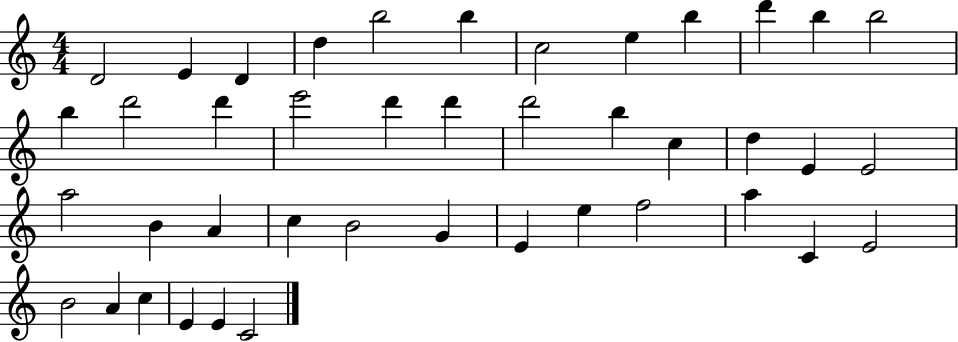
{
  \clef treble
  \numericTimeSignature
  \time 4/4
  \key c \major
  d'2 e'4 d'4 | d''4 b''2 b''4 | c''2 e''4 b''4 | d'''4 b''4 b''2 | \break b''4 d'''2 d'''4 | e'''2 d'''4 d'''4 | d'''2 b''4 c''4 | d''4 e'4 e'2 | \break a''2 b'4 a'4 | c''4 b'2 g'4 | e'4 e''4 f''2 | a''4 c'4 e'2 | \break b'2 a'4 c''4 | e'4 e'4 c'2 | \bar "|."
}